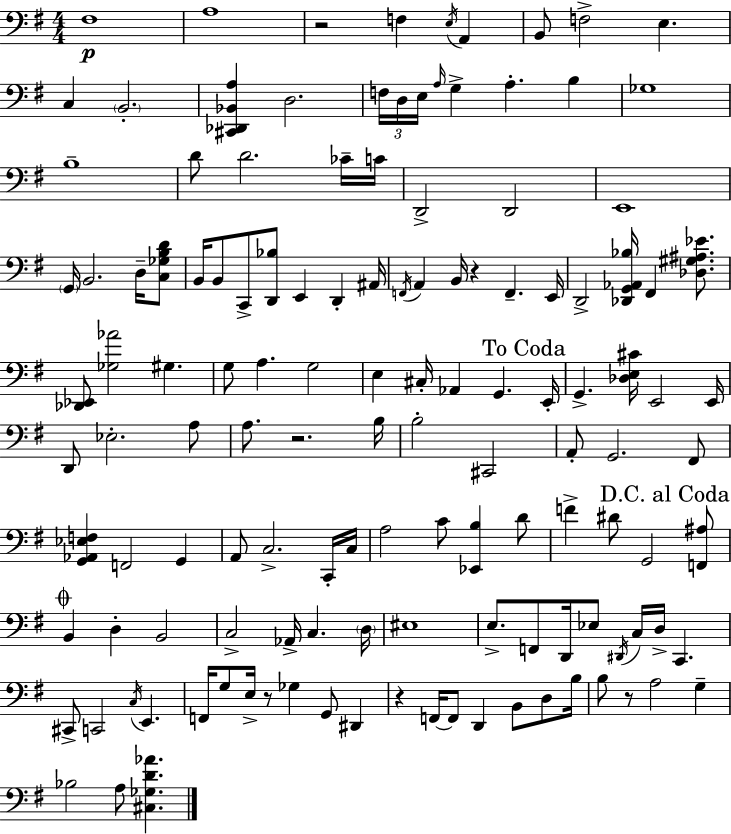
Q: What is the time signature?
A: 4/4